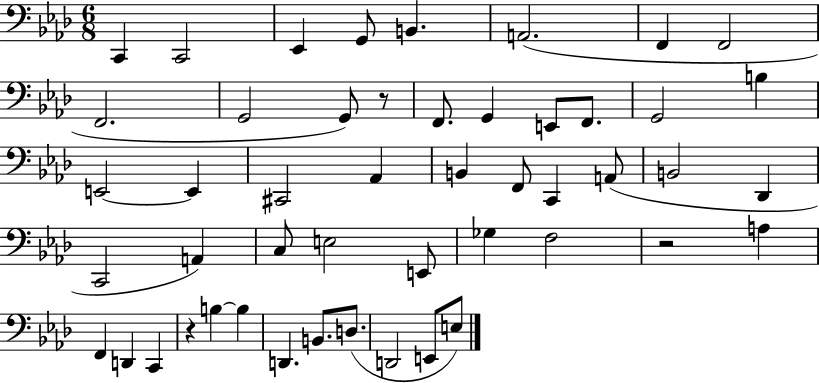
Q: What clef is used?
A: bass